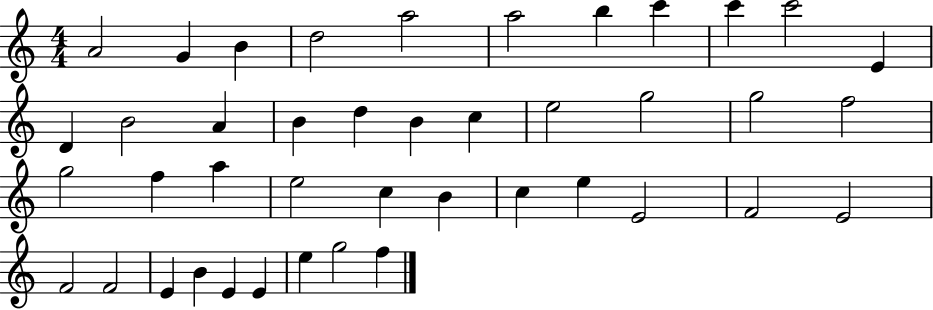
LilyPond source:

{
  \clef treble
  \numericTimeSignature
  \time 4/4
  \key c \major
  a'2 g'4 b'4 | d''2 a''2 | a''2 b''4 c'''4 | c'''4 c'''2 e'4 | \break d'4 b'2 a'4 | b'4 d''4 b'4 c''4 | e''2 g''2 | g''2 f''2 | \break g''2 f''4 a''4 | e''2 c''4 b'4 | c''4 e''4 e'2 | f'2 e'2 | \break f'2 f'2 | e'4 b'4 e'4 e'4 | e''4 g''2 f''4 | \bar "|."
}